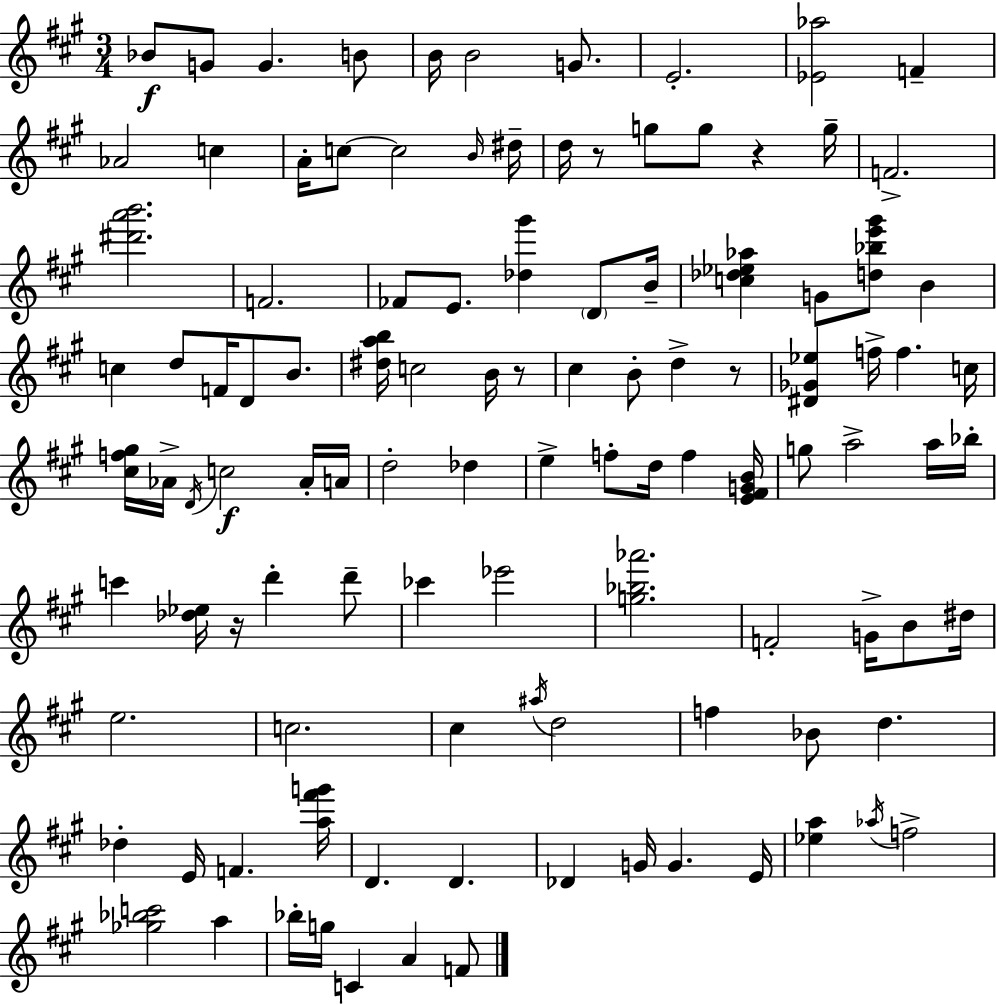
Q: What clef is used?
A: treble